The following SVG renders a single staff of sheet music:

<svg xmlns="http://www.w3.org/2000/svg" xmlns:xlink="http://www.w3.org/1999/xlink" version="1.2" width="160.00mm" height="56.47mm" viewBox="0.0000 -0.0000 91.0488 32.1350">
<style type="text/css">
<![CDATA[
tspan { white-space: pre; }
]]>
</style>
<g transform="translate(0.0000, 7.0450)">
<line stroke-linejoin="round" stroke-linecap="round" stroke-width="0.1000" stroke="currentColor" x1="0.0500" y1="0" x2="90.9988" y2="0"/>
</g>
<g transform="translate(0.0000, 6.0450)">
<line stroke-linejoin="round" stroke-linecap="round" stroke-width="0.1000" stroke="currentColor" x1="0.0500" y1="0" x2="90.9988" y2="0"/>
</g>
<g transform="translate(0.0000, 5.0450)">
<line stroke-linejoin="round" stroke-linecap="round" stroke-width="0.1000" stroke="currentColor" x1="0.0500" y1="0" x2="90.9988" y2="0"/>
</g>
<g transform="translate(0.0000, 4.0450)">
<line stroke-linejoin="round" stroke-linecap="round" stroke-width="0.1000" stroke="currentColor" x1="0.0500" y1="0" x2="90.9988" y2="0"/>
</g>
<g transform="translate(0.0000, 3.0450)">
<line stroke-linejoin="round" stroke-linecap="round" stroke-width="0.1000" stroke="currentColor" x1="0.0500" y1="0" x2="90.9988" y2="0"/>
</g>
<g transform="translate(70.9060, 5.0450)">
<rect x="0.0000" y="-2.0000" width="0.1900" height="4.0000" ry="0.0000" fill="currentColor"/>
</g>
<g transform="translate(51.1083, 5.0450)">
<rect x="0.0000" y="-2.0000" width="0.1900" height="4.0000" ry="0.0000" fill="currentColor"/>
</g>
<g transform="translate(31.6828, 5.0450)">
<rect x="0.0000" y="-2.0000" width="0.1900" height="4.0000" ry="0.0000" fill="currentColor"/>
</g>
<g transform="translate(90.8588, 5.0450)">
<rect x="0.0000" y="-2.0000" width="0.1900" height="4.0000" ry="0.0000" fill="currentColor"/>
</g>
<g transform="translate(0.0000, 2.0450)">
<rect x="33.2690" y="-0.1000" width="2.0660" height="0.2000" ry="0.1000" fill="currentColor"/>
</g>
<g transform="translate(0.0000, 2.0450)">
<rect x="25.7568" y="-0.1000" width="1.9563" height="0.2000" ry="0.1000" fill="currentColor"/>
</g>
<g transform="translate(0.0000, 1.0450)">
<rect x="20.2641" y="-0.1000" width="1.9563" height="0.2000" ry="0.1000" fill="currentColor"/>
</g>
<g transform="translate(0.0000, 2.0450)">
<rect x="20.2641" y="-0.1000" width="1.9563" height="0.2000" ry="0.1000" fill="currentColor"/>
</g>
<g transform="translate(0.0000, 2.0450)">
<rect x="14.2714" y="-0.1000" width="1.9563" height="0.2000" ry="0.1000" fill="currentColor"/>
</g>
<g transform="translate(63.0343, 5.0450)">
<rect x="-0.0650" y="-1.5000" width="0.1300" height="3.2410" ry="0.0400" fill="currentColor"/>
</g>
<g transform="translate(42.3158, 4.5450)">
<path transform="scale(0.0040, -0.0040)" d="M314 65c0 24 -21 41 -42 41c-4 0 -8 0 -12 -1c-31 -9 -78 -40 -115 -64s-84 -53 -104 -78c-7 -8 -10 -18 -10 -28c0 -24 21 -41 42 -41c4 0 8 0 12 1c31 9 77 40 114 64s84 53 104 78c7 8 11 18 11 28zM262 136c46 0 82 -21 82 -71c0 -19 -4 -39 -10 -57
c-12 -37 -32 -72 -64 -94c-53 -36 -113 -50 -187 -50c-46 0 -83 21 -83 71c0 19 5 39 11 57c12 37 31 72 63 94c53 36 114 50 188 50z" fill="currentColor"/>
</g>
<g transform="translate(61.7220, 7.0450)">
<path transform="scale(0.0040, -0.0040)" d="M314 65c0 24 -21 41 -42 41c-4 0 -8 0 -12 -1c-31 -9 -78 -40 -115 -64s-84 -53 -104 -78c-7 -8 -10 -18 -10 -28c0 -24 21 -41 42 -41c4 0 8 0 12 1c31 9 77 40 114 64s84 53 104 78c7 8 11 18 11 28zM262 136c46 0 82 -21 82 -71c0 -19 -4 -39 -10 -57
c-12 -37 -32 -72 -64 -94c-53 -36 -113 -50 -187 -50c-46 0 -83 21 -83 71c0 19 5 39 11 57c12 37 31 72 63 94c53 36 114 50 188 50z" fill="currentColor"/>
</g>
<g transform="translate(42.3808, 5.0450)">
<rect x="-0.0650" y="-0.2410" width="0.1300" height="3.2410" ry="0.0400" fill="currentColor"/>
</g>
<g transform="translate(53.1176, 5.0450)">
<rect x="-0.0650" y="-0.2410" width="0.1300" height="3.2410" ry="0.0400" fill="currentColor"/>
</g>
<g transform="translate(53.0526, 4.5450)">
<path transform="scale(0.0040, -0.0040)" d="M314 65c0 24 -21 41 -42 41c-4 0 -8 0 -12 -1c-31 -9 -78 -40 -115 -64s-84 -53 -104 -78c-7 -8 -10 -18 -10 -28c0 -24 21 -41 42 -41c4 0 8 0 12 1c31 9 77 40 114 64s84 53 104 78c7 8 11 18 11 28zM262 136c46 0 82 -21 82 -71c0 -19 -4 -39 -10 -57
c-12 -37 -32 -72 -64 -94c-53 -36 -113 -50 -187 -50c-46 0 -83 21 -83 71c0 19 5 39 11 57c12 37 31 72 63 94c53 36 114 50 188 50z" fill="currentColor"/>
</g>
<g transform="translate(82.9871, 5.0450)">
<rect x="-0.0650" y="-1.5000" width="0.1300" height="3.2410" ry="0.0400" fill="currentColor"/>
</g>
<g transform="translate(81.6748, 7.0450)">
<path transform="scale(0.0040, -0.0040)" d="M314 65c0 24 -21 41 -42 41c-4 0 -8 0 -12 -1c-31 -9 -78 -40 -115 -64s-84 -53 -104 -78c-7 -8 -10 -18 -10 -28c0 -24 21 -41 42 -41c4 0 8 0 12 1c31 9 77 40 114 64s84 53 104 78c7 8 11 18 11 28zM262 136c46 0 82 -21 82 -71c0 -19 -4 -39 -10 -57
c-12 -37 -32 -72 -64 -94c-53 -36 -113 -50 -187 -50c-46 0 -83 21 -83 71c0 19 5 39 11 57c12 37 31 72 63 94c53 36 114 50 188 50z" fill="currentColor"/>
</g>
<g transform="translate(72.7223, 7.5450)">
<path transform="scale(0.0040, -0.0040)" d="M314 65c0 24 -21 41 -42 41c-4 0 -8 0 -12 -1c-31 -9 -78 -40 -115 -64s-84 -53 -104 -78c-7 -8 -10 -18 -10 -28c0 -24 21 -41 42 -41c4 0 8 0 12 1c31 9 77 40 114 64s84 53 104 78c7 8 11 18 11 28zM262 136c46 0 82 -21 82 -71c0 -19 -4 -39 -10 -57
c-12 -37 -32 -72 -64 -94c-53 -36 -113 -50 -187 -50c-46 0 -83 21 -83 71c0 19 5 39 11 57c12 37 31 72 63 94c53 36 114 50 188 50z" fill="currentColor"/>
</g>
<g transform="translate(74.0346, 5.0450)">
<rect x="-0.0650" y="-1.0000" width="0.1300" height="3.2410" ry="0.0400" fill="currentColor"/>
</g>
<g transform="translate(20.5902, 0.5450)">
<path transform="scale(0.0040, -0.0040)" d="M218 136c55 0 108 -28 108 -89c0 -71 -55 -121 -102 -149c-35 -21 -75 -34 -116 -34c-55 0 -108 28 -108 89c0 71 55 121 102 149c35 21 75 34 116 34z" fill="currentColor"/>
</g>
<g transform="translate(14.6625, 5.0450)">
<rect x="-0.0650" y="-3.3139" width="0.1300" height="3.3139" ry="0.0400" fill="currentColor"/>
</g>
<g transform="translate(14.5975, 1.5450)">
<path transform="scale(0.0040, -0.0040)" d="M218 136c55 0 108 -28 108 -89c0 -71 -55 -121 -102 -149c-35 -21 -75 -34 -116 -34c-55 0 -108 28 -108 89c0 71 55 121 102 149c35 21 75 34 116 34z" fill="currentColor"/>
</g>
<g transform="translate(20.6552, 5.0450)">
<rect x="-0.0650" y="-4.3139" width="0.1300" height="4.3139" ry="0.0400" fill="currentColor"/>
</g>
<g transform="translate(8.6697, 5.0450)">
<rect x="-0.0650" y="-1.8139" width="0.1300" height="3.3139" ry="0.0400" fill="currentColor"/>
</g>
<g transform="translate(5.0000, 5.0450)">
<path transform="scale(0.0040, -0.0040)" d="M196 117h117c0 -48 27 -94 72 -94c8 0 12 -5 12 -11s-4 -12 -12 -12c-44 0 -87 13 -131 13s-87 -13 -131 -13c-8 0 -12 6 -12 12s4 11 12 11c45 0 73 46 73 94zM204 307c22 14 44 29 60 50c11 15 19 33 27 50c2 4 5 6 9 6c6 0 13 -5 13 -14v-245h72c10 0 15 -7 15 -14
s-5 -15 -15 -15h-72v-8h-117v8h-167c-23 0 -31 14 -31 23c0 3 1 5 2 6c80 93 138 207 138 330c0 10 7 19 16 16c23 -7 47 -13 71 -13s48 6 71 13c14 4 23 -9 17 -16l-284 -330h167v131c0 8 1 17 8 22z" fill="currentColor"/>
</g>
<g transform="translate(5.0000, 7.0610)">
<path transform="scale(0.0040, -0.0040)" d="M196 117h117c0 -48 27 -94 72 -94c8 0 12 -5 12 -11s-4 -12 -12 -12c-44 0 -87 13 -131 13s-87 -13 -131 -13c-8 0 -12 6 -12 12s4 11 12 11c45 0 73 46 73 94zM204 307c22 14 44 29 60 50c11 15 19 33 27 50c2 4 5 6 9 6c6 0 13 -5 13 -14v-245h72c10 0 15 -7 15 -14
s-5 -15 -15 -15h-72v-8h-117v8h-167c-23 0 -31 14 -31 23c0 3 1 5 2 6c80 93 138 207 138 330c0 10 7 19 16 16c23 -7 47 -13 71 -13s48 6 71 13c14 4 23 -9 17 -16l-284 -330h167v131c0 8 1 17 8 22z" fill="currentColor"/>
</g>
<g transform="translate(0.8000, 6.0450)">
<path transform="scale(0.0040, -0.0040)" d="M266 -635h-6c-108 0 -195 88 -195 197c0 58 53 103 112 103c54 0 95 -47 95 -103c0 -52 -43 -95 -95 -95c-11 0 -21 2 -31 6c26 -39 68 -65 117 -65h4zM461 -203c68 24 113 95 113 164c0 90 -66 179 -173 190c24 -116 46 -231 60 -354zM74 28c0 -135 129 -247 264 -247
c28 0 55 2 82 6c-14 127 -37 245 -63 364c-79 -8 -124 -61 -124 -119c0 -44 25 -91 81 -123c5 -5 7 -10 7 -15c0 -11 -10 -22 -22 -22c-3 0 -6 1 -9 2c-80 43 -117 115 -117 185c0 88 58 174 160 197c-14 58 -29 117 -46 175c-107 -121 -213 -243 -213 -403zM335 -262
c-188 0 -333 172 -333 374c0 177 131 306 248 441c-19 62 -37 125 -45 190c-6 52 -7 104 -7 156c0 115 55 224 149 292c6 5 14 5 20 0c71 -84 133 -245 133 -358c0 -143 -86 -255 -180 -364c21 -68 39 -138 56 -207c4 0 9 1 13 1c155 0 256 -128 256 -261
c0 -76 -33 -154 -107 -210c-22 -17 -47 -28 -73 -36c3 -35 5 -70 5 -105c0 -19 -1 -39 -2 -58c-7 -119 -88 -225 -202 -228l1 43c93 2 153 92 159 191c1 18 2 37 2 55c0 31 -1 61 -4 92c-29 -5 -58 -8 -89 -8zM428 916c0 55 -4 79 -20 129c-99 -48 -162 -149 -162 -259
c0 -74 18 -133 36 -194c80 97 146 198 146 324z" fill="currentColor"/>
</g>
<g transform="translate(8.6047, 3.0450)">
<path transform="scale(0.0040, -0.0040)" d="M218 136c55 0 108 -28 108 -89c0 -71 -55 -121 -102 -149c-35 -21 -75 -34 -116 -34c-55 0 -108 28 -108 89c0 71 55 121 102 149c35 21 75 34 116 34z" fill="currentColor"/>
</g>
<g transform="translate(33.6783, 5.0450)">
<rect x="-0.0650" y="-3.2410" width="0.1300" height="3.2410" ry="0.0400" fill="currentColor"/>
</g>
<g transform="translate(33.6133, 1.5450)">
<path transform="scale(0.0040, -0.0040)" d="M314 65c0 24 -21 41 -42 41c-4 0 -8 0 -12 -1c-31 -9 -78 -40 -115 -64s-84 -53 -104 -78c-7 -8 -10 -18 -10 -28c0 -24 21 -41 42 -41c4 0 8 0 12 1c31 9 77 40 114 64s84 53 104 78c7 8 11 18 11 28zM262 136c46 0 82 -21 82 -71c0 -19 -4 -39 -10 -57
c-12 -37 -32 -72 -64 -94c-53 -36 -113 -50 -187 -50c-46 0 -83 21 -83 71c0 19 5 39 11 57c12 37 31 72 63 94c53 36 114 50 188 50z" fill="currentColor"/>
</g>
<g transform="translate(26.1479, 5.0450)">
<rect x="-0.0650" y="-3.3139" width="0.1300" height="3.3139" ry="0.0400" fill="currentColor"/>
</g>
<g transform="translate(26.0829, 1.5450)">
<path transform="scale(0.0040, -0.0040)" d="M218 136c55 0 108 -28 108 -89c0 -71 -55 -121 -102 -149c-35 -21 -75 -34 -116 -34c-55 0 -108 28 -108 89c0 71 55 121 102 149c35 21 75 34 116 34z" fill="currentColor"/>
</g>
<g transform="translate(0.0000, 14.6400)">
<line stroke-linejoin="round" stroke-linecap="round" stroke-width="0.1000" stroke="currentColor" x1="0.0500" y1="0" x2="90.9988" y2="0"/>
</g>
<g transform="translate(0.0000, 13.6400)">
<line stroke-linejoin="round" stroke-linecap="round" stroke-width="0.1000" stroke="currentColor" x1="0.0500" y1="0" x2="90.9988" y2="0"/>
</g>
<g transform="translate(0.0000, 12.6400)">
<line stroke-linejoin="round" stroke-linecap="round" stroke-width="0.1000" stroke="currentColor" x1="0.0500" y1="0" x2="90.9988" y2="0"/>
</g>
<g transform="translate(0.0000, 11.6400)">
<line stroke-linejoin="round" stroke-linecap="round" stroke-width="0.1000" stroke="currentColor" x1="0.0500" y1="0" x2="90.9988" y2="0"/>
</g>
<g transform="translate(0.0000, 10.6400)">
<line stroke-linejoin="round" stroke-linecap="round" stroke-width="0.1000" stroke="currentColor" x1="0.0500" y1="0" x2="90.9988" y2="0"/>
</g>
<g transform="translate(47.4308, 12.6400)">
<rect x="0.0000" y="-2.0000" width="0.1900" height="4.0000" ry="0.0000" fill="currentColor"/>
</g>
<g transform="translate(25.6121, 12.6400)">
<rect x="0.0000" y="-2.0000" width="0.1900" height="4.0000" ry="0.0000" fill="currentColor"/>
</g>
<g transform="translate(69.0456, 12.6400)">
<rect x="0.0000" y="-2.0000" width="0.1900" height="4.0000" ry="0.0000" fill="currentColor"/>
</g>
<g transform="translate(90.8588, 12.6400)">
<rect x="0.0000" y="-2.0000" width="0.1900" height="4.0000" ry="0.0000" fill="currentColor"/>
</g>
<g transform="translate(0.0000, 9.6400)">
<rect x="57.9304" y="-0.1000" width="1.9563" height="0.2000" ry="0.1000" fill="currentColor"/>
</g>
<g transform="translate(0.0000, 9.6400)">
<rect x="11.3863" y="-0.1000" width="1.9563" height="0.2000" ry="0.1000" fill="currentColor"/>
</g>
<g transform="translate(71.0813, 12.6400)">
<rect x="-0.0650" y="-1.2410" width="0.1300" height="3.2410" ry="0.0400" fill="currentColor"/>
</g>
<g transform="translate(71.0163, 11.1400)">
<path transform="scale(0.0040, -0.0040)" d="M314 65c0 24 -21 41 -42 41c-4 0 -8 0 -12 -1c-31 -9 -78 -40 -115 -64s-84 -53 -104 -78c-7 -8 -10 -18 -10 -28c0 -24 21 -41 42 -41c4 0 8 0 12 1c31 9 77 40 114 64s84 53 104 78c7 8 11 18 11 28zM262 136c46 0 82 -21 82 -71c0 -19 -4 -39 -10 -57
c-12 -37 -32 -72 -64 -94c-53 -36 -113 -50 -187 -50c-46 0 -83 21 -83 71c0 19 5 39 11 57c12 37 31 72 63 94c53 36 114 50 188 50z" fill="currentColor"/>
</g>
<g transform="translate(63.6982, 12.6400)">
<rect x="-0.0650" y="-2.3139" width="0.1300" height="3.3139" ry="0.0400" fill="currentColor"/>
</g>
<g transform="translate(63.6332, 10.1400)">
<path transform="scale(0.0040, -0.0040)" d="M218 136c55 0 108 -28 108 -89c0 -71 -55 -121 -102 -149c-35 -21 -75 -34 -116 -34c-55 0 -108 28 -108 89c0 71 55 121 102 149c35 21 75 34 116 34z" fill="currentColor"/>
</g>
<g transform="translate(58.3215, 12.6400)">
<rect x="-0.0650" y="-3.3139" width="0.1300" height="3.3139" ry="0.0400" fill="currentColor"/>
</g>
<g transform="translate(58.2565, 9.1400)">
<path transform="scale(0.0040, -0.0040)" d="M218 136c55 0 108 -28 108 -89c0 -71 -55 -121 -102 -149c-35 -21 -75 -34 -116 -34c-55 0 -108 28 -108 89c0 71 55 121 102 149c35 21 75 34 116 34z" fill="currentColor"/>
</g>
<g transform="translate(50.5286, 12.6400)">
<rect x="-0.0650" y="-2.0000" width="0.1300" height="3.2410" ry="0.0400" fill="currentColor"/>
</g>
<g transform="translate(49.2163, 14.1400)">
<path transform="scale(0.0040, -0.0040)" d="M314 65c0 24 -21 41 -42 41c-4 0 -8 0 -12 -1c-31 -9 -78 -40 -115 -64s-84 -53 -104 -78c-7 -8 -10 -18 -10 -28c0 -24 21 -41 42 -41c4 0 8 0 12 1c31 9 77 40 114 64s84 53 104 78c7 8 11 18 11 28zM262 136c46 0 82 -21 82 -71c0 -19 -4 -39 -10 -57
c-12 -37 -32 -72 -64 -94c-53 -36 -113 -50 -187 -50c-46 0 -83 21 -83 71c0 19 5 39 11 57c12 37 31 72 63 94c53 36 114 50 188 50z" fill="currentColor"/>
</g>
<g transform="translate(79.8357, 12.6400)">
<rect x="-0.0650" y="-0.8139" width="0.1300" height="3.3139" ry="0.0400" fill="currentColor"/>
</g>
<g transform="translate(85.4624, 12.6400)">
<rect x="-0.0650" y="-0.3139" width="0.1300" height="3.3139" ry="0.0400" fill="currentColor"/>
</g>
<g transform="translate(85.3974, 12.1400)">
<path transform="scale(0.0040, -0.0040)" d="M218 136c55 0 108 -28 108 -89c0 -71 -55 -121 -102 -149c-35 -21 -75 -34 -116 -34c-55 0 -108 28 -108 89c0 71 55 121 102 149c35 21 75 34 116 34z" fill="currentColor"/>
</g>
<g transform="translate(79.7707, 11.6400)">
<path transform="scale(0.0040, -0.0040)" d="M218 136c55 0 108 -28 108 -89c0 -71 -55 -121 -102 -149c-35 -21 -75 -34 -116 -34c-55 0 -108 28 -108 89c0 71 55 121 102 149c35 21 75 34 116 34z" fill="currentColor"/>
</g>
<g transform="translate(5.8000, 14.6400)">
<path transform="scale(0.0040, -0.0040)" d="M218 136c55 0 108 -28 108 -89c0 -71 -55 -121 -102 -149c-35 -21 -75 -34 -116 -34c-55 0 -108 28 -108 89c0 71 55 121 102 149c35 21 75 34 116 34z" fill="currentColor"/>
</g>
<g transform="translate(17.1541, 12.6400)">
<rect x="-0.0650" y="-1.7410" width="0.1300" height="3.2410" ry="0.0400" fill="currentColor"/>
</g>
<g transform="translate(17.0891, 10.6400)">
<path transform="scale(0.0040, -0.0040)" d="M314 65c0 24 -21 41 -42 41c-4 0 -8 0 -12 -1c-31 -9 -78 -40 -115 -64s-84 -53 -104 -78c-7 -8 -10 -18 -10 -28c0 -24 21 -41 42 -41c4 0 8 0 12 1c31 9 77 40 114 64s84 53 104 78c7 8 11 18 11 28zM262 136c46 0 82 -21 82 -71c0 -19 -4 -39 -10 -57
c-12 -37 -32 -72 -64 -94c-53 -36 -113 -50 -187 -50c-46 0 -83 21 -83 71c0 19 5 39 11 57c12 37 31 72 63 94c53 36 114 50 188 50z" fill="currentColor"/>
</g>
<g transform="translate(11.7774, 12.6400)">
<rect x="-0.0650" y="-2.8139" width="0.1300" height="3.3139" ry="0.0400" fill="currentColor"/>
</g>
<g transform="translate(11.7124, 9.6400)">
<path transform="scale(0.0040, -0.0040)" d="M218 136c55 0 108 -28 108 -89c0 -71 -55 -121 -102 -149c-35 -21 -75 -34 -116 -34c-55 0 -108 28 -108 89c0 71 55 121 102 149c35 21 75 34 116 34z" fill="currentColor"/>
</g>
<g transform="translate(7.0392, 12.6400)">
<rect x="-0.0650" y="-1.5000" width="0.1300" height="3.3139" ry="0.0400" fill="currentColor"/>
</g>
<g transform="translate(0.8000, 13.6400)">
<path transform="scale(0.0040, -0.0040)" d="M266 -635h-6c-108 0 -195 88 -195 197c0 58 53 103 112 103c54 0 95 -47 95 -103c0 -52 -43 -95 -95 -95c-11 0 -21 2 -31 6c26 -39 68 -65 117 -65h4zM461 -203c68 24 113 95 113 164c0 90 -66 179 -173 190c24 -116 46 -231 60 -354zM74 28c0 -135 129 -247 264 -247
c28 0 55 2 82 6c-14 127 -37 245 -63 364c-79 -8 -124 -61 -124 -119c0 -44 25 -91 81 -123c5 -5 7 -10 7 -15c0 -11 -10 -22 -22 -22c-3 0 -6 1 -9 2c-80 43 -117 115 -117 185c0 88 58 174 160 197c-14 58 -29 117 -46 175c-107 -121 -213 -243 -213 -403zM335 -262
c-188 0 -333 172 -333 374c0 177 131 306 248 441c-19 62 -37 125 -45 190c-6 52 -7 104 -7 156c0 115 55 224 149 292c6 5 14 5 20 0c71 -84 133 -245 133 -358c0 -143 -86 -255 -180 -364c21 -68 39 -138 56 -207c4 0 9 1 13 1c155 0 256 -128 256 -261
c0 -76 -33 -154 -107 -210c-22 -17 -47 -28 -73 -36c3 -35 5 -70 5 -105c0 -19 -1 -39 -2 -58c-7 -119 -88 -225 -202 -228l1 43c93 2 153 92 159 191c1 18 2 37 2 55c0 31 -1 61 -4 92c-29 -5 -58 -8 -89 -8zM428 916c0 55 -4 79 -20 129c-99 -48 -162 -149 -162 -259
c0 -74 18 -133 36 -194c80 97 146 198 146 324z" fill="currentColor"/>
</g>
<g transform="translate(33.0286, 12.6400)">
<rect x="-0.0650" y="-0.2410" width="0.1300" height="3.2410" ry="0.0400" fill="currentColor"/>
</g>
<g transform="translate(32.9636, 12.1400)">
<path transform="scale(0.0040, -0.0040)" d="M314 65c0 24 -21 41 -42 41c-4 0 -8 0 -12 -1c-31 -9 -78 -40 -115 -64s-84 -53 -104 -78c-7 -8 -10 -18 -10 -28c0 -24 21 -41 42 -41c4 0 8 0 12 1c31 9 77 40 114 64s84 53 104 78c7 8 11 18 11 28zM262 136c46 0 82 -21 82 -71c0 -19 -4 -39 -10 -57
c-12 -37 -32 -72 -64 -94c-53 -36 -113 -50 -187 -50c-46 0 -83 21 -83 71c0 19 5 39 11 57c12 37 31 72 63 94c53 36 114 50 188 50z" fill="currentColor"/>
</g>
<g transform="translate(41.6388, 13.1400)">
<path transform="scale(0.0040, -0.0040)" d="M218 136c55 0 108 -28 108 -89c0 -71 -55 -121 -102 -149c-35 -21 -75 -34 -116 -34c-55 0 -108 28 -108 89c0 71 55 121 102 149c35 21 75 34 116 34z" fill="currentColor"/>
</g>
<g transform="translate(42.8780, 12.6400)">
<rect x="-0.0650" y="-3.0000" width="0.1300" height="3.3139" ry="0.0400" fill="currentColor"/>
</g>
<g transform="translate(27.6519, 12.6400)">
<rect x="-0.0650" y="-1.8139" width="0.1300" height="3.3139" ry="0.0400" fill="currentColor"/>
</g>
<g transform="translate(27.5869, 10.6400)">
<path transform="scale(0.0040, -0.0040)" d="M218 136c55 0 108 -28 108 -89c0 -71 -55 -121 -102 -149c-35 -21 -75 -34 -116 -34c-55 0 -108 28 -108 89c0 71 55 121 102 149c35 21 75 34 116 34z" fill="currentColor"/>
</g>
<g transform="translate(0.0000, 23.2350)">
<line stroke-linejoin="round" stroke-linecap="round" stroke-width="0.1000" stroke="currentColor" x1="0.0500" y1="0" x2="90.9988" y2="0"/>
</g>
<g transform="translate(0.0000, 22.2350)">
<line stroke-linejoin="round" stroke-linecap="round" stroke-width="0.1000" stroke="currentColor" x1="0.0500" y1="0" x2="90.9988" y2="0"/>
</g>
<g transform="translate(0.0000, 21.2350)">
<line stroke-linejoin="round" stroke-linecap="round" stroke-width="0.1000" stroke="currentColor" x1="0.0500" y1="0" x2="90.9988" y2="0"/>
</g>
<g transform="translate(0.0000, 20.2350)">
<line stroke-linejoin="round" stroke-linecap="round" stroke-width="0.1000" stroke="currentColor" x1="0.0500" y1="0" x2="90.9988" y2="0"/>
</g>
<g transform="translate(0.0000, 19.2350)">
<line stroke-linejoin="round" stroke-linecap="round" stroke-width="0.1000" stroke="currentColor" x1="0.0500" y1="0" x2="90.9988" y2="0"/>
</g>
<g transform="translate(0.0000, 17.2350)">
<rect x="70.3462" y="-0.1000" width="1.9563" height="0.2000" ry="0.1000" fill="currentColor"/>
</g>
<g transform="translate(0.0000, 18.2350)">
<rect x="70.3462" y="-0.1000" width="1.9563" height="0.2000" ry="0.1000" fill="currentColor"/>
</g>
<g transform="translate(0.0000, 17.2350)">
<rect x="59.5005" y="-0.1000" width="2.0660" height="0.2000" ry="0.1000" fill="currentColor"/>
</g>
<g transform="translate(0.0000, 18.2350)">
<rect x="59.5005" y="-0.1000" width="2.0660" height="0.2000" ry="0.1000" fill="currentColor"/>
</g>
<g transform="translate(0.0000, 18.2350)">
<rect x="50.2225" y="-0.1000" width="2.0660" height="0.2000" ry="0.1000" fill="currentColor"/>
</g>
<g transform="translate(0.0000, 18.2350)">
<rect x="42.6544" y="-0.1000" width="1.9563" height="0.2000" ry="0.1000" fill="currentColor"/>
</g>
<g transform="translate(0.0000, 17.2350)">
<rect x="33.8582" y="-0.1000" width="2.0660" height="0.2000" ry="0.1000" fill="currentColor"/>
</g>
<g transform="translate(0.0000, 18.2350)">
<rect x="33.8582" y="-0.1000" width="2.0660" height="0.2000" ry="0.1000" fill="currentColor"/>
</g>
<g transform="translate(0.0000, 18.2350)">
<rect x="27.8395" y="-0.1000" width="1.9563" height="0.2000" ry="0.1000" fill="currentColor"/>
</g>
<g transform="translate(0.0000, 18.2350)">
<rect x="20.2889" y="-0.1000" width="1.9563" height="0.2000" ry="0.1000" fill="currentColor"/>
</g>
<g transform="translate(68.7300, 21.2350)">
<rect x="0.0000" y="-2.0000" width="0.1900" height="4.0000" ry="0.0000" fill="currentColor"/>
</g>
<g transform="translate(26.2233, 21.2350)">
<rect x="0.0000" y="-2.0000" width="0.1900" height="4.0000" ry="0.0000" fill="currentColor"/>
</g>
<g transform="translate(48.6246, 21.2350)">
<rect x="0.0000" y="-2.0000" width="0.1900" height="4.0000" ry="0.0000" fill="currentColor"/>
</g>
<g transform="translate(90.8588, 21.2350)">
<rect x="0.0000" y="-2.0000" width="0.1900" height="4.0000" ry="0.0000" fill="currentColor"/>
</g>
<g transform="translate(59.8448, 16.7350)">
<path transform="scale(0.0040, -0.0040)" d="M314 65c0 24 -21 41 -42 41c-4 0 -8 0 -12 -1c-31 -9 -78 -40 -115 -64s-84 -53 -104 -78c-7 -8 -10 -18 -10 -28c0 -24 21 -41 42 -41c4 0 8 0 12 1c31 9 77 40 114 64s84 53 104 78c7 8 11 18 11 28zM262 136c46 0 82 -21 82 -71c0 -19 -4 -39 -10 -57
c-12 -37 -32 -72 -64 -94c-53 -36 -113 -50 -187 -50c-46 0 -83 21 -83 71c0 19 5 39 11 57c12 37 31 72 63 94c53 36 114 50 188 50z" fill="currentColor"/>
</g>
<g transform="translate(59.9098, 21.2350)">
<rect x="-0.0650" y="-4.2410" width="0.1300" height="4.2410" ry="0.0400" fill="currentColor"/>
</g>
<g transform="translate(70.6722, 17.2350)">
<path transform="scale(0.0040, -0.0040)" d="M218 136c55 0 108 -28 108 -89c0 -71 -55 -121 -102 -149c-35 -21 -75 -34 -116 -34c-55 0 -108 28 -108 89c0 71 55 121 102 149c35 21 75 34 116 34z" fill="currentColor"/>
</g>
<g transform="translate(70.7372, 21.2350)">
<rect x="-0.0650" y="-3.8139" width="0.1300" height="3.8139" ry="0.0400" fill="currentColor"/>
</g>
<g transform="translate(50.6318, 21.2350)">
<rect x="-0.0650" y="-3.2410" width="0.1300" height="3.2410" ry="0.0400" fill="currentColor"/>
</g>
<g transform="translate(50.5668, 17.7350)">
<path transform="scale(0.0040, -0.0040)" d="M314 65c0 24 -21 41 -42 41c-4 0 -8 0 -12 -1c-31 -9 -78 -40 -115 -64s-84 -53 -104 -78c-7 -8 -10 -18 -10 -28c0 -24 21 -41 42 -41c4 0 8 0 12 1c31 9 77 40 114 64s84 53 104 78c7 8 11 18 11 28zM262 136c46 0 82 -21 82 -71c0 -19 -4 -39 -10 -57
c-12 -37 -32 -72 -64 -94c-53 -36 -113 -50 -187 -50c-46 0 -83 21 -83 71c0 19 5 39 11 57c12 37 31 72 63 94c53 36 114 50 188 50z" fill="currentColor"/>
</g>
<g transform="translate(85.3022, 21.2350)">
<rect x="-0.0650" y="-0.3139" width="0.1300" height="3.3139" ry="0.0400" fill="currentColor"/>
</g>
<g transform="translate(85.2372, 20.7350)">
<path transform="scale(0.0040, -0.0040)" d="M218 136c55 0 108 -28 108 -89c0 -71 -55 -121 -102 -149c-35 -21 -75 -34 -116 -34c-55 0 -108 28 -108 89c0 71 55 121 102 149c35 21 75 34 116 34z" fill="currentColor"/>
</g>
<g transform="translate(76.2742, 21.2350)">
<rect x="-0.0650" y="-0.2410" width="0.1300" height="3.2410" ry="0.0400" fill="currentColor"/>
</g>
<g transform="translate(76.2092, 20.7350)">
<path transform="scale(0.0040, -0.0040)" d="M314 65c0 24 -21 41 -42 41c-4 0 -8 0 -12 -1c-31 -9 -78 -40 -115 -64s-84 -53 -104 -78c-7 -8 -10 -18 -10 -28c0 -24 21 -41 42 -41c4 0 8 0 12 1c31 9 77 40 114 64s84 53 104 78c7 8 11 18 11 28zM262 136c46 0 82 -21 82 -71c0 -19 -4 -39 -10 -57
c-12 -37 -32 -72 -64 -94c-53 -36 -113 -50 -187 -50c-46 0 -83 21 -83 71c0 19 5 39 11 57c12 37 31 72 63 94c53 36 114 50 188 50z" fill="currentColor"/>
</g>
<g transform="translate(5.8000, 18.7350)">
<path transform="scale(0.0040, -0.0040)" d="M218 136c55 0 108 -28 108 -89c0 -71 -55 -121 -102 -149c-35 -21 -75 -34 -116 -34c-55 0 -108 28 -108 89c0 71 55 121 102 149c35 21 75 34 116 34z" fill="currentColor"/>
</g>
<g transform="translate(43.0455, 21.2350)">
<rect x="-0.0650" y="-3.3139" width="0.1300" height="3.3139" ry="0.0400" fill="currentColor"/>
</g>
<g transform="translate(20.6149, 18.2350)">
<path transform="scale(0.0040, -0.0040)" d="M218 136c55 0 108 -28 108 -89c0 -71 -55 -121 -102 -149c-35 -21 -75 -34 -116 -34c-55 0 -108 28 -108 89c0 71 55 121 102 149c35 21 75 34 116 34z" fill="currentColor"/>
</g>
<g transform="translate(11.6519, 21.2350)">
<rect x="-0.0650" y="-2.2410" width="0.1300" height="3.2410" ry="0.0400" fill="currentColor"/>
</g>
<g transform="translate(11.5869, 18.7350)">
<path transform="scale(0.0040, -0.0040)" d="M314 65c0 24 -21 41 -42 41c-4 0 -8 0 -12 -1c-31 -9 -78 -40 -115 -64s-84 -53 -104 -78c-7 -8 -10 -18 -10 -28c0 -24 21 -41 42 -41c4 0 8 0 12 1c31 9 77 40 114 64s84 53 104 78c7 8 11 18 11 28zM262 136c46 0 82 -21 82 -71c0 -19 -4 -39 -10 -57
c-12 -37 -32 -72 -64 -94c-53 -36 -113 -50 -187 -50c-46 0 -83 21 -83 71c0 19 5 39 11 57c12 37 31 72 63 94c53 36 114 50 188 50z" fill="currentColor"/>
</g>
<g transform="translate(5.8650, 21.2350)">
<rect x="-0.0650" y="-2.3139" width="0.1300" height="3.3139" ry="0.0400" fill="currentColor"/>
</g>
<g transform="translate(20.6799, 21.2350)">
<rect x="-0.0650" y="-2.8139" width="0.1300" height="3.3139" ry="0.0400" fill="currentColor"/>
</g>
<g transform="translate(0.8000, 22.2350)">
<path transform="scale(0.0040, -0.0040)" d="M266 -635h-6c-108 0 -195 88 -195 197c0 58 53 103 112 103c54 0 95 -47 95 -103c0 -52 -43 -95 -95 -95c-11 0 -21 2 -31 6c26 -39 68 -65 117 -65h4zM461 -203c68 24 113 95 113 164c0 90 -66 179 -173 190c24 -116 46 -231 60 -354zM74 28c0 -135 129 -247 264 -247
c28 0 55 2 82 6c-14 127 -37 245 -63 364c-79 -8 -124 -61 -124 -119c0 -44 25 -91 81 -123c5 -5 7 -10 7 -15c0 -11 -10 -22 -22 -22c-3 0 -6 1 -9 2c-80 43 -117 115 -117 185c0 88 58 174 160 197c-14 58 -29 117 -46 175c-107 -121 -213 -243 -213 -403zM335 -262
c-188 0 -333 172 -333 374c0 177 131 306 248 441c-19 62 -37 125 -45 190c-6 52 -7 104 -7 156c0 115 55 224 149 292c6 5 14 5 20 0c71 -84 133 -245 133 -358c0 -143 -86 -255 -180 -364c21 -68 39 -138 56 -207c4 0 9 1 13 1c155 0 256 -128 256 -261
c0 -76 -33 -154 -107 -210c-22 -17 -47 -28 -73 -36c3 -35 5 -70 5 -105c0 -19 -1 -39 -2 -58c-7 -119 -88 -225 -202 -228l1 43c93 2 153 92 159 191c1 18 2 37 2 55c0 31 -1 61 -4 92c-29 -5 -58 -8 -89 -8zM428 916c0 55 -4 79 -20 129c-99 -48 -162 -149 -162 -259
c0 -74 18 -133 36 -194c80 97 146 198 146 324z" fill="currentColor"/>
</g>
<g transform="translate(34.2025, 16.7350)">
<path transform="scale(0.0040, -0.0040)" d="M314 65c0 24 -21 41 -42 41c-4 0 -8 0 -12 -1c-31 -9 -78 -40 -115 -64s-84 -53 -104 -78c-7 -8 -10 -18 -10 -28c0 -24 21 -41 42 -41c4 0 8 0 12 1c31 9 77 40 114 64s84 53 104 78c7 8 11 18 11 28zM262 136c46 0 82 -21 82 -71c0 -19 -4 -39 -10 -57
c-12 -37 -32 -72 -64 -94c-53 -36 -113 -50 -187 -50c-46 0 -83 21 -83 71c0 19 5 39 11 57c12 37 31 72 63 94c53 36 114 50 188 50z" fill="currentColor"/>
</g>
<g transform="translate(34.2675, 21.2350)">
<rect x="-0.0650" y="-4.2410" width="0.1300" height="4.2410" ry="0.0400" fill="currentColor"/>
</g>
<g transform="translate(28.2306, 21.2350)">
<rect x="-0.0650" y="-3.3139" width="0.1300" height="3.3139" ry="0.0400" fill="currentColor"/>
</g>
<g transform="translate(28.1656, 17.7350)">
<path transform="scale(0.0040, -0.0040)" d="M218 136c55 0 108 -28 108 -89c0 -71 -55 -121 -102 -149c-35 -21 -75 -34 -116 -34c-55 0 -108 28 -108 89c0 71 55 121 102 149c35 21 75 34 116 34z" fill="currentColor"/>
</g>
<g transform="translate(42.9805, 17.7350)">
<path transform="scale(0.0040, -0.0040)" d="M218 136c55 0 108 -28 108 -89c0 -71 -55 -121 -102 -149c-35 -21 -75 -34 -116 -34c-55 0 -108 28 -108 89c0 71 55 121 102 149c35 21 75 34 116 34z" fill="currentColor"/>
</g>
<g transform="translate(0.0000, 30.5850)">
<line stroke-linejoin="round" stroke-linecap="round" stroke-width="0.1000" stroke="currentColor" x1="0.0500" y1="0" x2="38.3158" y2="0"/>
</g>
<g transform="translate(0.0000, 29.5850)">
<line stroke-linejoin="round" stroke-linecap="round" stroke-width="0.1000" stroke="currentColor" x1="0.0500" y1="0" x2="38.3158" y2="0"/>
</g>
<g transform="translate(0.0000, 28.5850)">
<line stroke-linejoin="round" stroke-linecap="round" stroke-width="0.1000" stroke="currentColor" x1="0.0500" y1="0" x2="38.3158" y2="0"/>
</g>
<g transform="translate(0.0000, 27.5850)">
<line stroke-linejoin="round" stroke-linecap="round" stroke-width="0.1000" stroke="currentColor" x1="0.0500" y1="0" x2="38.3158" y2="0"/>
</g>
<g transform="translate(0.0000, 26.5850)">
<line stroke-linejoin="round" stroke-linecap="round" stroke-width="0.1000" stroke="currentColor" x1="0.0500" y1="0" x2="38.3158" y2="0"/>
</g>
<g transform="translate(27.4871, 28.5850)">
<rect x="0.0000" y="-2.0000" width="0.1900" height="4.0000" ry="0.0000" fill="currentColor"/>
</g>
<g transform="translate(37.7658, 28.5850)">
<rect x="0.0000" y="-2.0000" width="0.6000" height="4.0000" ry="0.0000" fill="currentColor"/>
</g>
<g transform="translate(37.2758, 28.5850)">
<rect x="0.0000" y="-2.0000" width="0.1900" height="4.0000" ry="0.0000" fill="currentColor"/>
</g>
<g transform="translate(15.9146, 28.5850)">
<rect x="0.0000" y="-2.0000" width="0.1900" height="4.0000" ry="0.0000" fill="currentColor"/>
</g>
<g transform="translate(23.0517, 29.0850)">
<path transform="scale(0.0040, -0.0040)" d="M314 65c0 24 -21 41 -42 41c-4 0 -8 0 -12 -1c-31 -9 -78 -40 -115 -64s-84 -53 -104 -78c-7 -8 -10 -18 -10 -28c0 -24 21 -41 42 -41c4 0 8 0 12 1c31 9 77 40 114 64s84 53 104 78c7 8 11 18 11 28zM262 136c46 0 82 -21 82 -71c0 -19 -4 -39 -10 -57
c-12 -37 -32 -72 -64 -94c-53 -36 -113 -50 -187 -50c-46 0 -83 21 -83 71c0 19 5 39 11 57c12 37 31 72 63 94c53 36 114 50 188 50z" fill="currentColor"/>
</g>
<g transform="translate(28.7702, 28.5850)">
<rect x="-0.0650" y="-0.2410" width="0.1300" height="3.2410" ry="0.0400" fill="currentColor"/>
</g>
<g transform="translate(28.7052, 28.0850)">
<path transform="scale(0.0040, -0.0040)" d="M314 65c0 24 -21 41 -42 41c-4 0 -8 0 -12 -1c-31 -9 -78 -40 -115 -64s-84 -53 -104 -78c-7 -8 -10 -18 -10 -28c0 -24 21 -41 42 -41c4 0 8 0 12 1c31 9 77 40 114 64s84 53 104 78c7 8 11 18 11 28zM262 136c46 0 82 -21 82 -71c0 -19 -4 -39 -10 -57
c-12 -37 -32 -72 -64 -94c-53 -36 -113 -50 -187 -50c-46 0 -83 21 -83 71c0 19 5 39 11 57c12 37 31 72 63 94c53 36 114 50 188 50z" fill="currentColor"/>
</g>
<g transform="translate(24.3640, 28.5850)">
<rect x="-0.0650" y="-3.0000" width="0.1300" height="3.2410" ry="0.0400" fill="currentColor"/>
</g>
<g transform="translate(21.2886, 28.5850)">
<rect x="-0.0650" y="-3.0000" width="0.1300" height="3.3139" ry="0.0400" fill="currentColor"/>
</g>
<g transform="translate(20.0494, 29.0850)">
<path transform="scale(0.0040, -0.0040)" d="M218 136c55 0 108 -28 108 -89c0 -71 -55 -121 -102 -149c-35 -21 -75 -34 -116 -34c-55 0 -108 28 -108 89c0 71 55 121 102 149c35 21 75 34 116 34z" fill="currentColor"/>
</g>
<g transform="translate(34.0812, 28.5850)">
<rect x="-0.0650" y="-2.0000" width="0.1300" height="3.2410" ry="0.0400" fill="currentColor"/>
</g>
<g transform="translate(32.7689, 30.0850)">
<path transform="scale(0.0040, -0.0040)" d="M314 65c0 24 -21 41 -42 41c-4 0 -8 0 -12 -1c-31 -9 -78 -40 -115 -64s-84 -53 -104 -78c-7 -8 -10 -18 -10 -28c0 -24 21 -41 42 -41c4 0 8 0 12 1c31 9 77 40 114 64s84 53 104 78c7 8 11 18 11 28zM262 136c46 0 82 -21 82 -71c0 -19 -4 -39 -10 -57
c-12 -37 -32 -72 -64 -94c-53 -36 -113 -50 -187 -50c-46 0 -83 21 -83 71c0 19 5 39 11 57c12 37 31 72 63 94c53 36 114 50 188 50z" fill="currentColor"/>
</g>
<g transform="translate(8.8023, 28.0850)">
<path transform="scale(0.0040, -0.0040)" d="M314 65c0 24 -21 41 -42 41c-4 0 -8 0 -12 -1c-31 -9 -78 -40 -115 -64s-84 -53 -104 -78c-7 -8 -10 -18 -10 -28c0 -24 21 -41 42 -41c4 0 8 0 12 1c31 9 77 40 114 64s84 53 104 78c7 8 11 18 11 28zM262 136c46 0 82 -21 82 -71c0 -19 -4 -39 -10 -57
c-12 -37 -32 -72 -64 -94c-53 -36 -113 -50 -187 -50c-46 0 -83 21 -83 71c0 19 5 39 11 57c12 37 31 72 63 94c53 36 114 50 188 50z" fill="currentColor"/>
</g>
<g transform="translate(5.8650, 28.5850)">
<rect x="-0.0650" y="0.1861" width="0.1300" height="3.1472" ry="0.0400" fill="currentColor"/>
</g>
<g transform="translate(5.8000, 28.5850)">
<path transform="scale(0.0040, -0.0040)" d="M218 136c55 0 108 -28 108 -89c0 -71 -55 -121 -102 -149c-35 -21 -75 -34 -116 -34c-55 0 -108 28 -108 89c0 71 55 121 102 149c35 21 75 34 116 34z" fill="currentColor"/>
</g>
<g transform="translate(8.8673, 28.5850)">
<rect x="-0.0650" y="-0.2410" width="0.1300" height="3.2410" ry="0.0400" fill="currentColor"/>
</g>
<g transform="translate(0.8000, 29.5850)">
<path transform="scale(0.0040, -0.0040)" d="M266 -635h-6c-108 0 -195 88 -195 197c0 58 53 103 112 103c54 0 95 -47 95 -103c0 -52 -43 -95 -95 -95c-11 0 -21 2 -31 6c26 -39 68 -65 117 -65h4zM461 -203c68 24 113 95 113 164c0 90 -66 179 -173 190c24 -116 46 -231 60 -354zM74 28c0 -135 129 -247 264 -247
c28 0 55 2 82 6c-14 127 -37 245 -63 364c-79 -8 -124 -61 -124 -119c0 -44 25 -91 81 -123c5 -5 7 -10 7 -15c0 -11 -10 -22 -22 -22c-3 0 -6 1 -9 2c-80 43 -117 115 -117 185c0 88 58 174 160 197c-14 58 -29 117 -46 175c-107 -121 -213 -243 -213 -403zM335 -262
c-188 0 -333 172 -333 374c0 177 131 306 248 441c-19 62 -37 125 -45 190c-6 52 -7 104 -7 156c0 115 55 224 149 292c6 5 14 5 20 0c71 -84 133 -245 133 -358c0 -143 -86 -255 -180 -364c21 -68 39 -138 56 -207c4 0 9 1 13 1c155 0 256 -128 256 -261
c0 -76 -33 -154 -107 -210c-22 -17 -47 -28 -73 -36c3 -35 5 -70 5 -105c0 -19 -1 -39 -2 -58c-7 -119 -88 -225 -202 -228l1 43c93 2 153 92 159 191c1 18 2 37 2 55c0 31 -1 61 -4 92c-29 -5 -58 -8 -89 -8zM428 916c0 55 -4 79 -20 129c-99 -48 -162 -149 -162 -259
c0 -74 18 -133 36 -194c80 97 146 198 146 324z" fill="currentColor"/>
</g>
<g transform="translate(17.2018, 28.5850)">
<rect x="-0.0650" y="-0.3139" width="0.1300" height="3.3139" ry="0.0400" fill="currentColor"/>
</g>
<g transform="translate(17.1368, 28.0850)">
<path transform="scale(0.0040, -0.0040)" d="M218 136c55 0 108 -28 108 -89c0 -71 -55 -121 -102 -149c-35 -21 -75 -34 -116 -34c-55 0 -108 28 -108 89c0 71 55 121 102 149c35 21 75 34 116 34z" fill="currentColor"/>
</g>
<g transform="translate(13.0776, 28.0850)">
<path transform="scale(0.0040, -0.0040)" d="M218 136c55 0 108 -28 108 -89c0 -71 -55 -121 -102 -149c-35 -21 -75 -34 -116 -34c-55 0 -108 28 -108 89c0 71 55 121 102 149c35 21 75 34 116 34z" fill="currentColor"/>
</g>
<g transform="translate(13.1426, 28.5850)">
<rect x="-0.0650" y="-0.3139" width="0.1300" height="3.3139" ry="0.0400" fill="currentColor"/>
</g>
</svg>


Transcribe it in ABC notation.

X:1
T:
M:4/4
L:1/8
K:C
f2 b2 d'2 b2 | b4 c4 | c4 E4 | D4 E4 |
E2 a2 f4 | f2 c4 A2 | F4 b2 g2 | e4 d2 c2 |
g2 g4 a2 | b2 d'4 b2 | b4 d'4 | c'2 c4 c2 |
B2 c4 c2 | c2 A2 A4 | c4 F4 |]